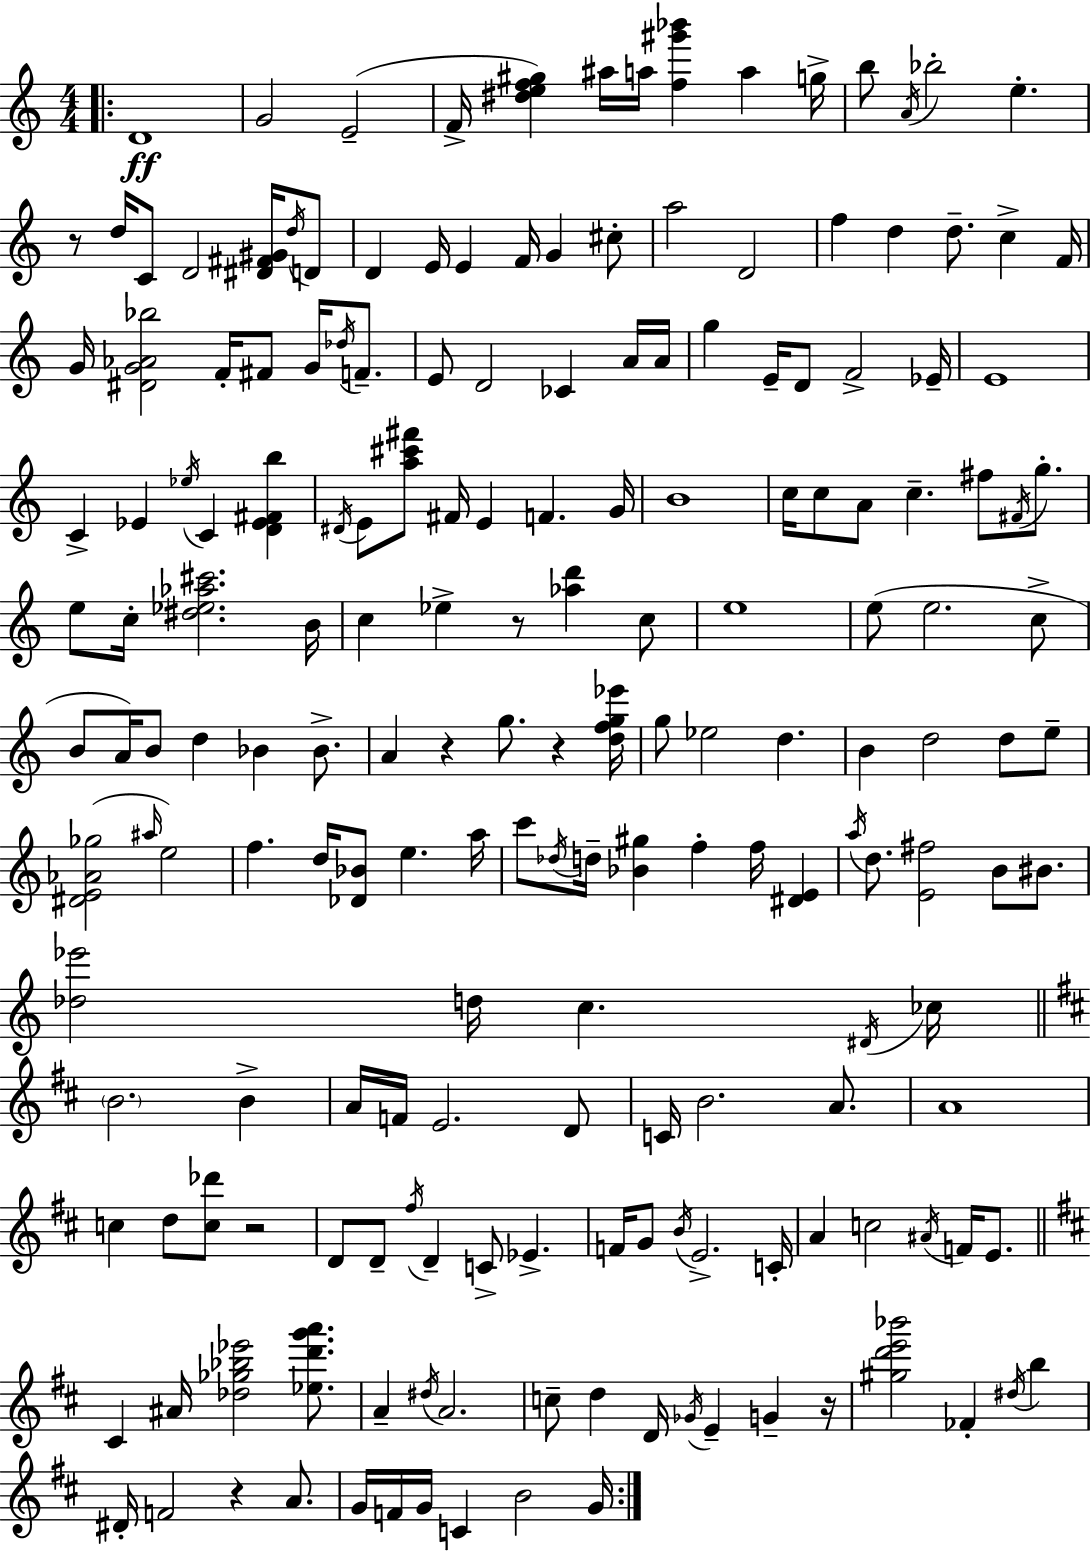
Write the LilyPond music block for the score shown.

{
  \clef treble
  \numericTimeSignature
  \time 4/4
  \key a \minor
  \repeat volta 2 { \bar ".|:" d'1\ff | g'2 e'2--( | f'16-> <dis'' e'' f'' gis''>4) ais''16 a''16 <f'' gis''' bes'''>4 a''4 g''16-> | b''8 \acciaccatura { a'16 } bes''2-. e''4.-. | \break r8 d''16 c'8 d'2 <dis' fis' gis'>16 \acciaccatura { d''16 } d'8 | d'4 e'16 e'4 f'16 g'4 cis''8-. | a''2 d'2 | f''4 d''4 d''8.-- c''4-> f'16 | \break g'16 <dis' g' aes' bes''>2 f'16-. fis'8 g'16 \acciaccatura { des''16 } f'8.-- | e'8 d'2 ces'4 a'16 a'16 | g''4 e'16-- d'8 f'2-> ees'16-- | e'1 | \break c'4-> ees'4 \acciaccatura { ees''16 } c'4 <d' ees' fis' b''>4 | \acciaccatura { dis'16 } e'8 <a'' cis''' fis'''>8 fis'16 e'4 f'4. g'16 | b'1 | c''16 c''8 a'8 c''4.-- fis''8 \acciaccatura { fis'16 } g''8.-. | \break e''8 c''16-. <dis'' ees'' aes'' cis'''>2. b'16 | c''4 ees''4-> r8 <aes'' d'''>4 c''8 | e''1 | e''8( e''2. c''8-> | \break b'8 a'16) b'8 d''4 bes'4 bes'8.-> | a'4 r4 g''8. r4 <d'' f'' g'' ees'''>16 | g''8 ees''2 d''4. | b'4 d''2 d''8 e''8-- | \break <dis' e' aes' ges''>2( \grace { ais''16 } e''2) | f''4. d''16 <des' bes'>8 e''4. a''16 | c'''8 \acciaccatura { des''16 } d''16-- <bes' gis''>4 f''4-. f''16 <dis' e'>4 | \acciaccatura { a''16 } d''8. <e' fis''>2 b'8 bis'8. | \break <des'' ees'''>2 d''16 c''4. \acciaccatura { dis'16 } ces''16 | \bar "||" \break \key d \major \parenthesize b'2. b'4-> | a'16 f'16 e'2. d'8 | c'16 b'2. a'8. | a'1 | \break c''4 d''8 <c'' des'''>8 r2 | d'8 d'8-- \acciaccatura { fis''16 } d'4-- c'8-> ees'4.-> | f'16 g'8 \acciaccatura { b'16 } e'2.-> c'16-. | a'4 c''2 \acciaccatura { ais'16 } f'16 e'8. | \break \bar "||" \break \key d \major cis'4 ais'16 <des'' ges'' bes'' ees'''>2 <ees'' d''' g''' a'''>8. | a'4-- \acciaccatura { dis''16 } a'2. | c''8-- d''4 d'16 \acciaccatura { ges'16 } e'4-- g'4-- r16 | <gis'' d''' e''' bes'''>2 fes'4-. \acciaccatura { dis''16 } b''4 | \break dis'16-. f'2 r4 a'8. | g'16 f'16 g'16 c'4 b'2 g'16 | }
}